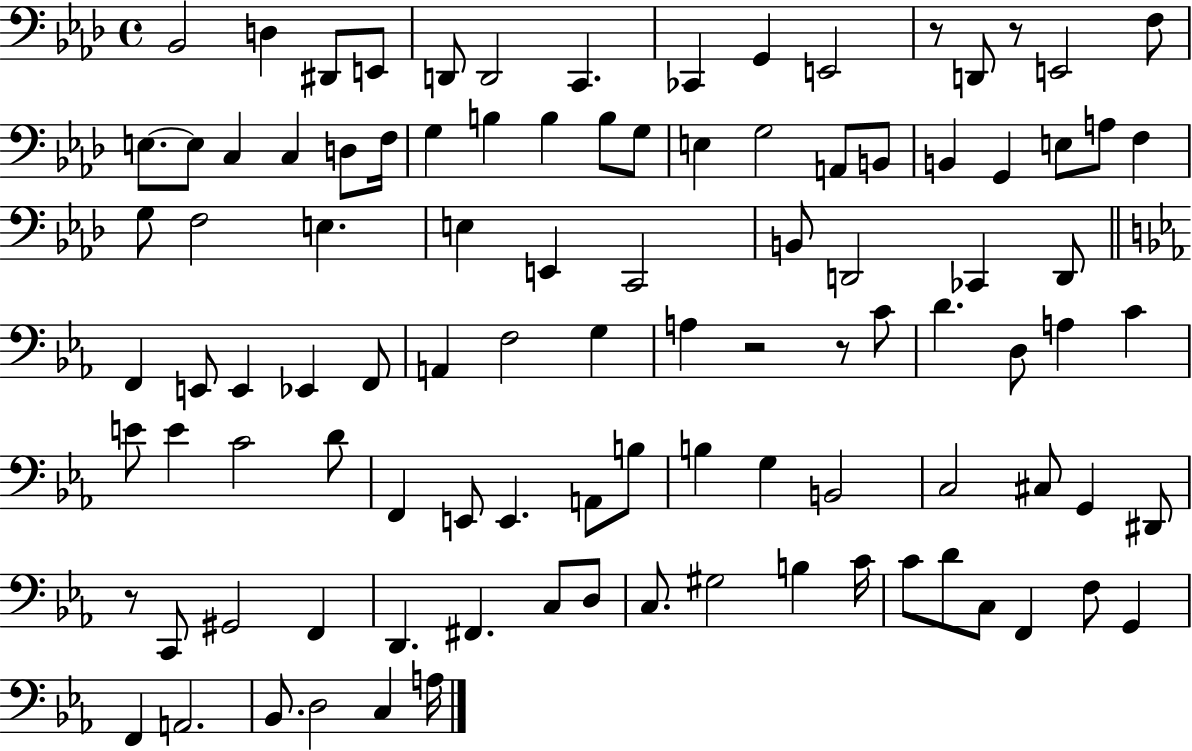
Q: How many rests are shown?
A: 5